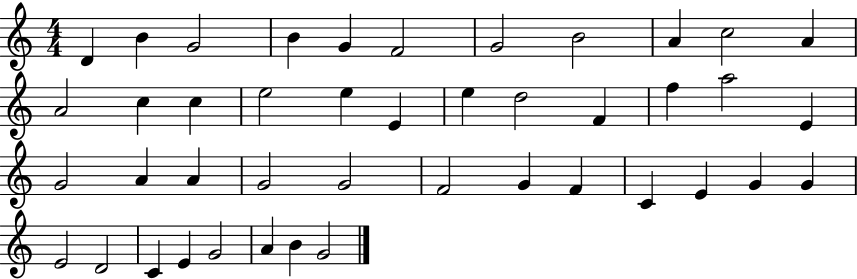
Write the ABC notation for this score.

X:1
T:
M:4/4
L:1/8
K:C
D2 B2 G4 | B2 G2 F4 | G4 B4 | A2 c4 A2 |
A4 c2 c2 | e4 e2 E2 | e2 d4 F2 | f2 a4 E2 |
G4 A2 A2 | G4 G4 | F4 G2 F2 | C2 E2 G2 G2 |
E4 D4 | C2 E2 G4 | A2 B2 G4 |]